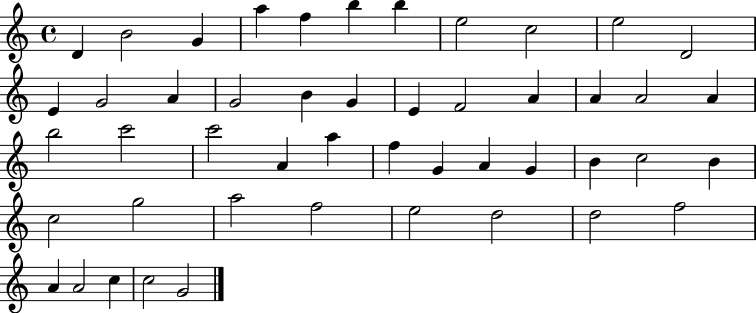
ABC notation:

X:1
T:
M:C
L:1/8
K:C
D2 B4 G2 | a2 f2 b2 b2 | e4 c4 | e4 D4 |
E2 G4 A2 | G4 B2 G2 | E2 F4 A2 | A2 A4 A2 |
b4 c'4 | c'4 A2 a2 | f2 G2 A2 G2 | B2 c4 B2 |
c4 g4 | a4 f4 | e4 d4 | d4 f4 |
A2 A4 c2 | c4 G4 |]